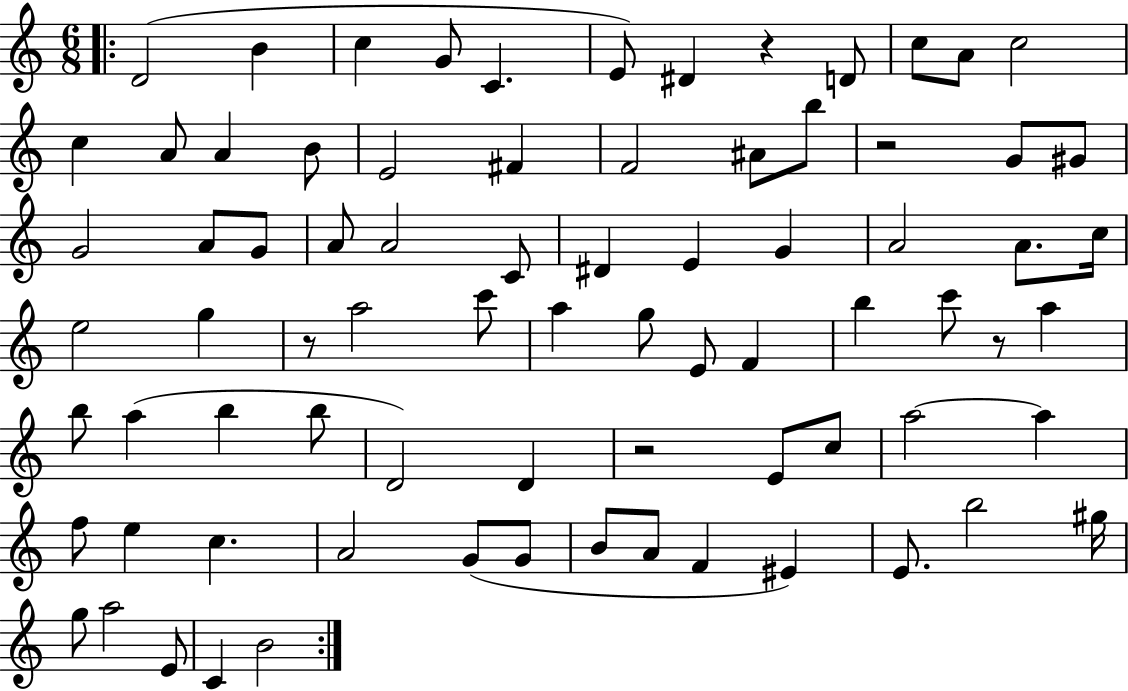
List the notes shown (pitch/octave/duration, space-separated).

D4/h B4/q C5/q G4/e C4/q. E4/e D#4/q R/q D4/e C5/e A4/e C5/h C5/q A4/e A4/q B4/e E4/h F#4/q F4/h A#4/e B5/e R/h G4/e G#4/e G4/h A4/e G4/e A4/e A4/h C4/e D#4/q E4/q G4/q A4/h A4/e. C5/s E5/h G5/q R/e A5/h C6/e A5/q G5/e E4/e F4/q B5/q C6/e R/e A5/q B5/e A5/q B5/q B5/e D4/h D4/q R/h E4/e C5/e A5/h A5/q F5/e E5/q C5/q. A4/h G4/e G4/e B4/e A4/e F4/q E#4/q E4/e. B5/h G#5/s G5/e A5/h E4/e C4/q B4/h